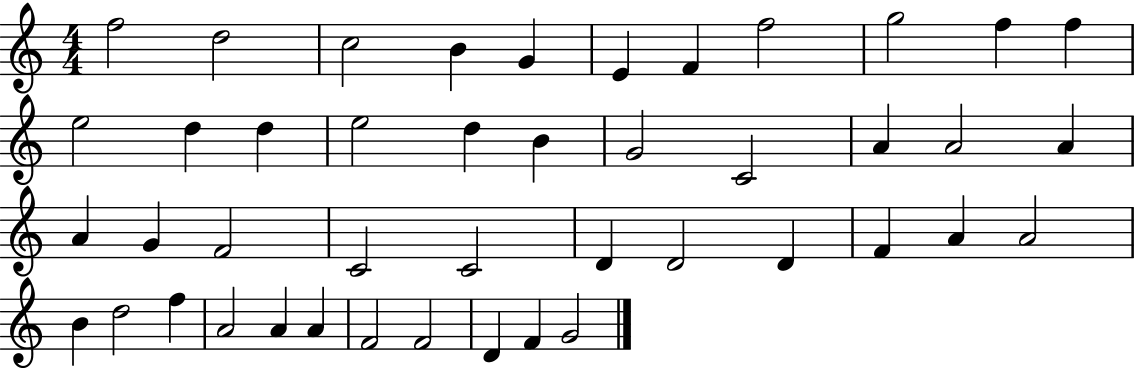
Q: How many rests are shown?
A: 0